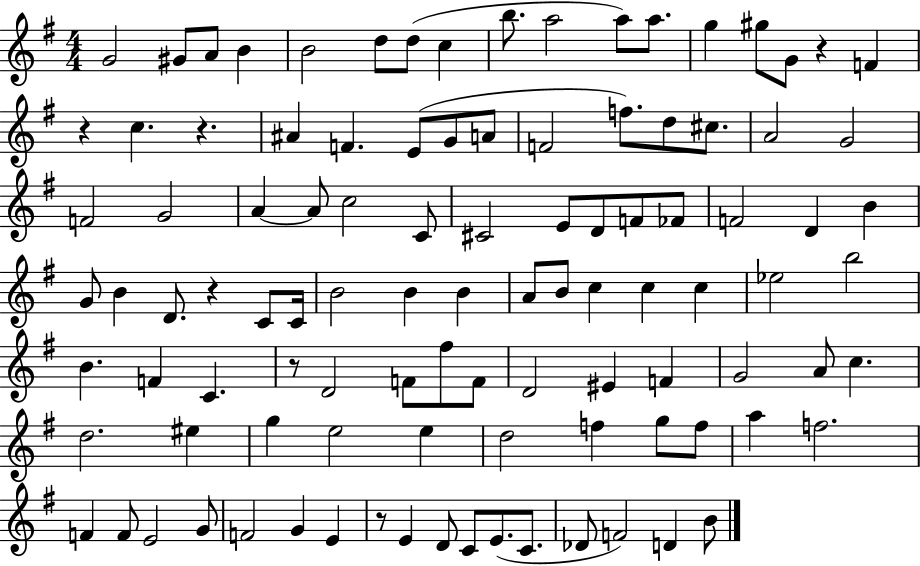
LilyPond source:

{
  \clef treble
  \numericTimeSignature
  \time 4/4
  \key g \major
  g'2 gis'8 a'8 b'4 | b'2 d''8 d''8( c''4 | b''8. a''2 a''8) a''8. | g''4 gis''8 g'8 r4 f'4 | \break r4 c''4. r4. | ais'4 f'4. e'8( g'8 a'8 | f'2 f''8.) d''8 cis''8. | a'2 g'2 | \break f'2 g'2 | a'4~ a'8 c''2 c'8 | cis'2 e'8 d'8 f'8 fes'8 | f'2 d'4 b'4 | \break g'8 b'4 d'8. r4 c'8 c'16 | b'2 b'4 b'4 | a'8 b'8 c''4 c''4 c''4 | ees''2 b''2 | \break b'4. f'4 c'4. | r8 d'2 f'8 fis''8 f'8 | d'2 eis'4 f'4 | g'2 a'8 c''4. | \break d''2. eis''4 | g''4 e''2 e''4 | d''2 f''4 g''8 f''8 | a''4 f''2. | \break f'4 f'8 e'2 g'8 | f'2 g'4 e'4 | r8 e'4 d'8 c'8 e'8.( c'8. | des'8 f'2) d'4 b'8 | \break \bar "|."
}